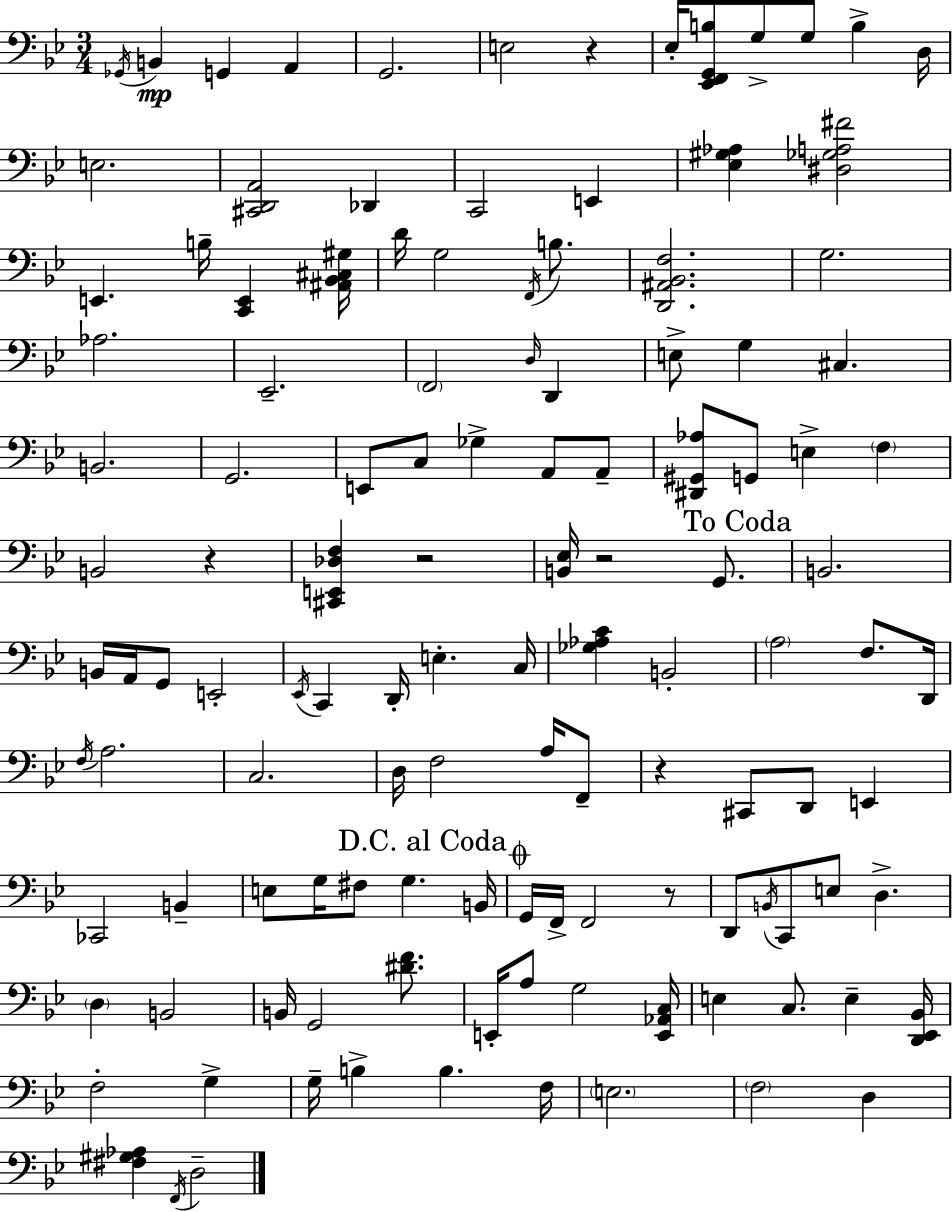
{Gb2/s} B2/q G2/q A2/q G2/h. E3/h R/q Eb3/s [Eb2,F2,G2,B3]/e G3/e G3/e B3/q D3/s E3/h. [C#2,D2,A2]/h Db2/q C2/h E2/q [Eb3,G#3,Ab3]/q [D#3,Gb3,A3,F#4]/h E2/q. B3/s [C2,E2]/q [A#2,Bb2,C#3,G#3]/s D4/s G3/h {F2/s} B3/e. [D2,A#2,Bb2,F3]/h. G3/h. Ab3/h. Eb2/h. F2/h {D3/s} D2/q E3/e G3/q C#3/q. B2/h. G2/h. E2/e C3/e Gb3/q A2/e A2/e [D#2,G#2,Ab3]/e G2/e E3/q F3/q B2/h R/q [C#2,E2,Db3,F3]/q R/h [B2,Eb3]/s R/h G2/e. B2/h. B2/s A2/s G2/e E2/h {Eb2/s} C2/q D2/s E3/q. C3/s [Gb3,Ab3,C4]/q B2/h A3/h F3/e. D2/s {F3/s} A3/h. C3/h. D3/s F3/h A3/s F2/e R/q C#2/e D2/e E2/q Cb2/h B2/q E3/e G3/s F#3/e G3/q. B2/s G2/s F2/s F2/h R/e D2/e {B2/s} C2/e E3/e D3/q. D3/q B2/h B2/s G2/h [D#4,F4]/e. E2/s A3/e G3/h [E2,Ab2,C3]/s E3/q C3/e. E3/q [D2,Eb2,Bb2]/s F3/h G3/q G3/s B3/q B3/q. F3/s E3/h. F3/h D3/q [F#3,G#3,Ab3]/q {F2/s} D3/h